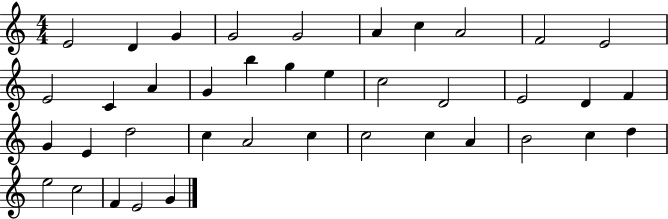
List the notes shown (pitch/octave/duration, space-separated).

E4/h D4/q G4/q G4/h G4/h A4/q C5/q A4/h F4/h E4/h E4/h C4/q A4/q G4/q B5/q G5/q E5/q C5/h D4/h E4/h D4/q F4/q G4/q E4/q D5/h C5/q A4/h C5/q C5/h C5/q A4/q B4/h C5/q D5/q E5/h C5/h F4/q E4/h G4/q